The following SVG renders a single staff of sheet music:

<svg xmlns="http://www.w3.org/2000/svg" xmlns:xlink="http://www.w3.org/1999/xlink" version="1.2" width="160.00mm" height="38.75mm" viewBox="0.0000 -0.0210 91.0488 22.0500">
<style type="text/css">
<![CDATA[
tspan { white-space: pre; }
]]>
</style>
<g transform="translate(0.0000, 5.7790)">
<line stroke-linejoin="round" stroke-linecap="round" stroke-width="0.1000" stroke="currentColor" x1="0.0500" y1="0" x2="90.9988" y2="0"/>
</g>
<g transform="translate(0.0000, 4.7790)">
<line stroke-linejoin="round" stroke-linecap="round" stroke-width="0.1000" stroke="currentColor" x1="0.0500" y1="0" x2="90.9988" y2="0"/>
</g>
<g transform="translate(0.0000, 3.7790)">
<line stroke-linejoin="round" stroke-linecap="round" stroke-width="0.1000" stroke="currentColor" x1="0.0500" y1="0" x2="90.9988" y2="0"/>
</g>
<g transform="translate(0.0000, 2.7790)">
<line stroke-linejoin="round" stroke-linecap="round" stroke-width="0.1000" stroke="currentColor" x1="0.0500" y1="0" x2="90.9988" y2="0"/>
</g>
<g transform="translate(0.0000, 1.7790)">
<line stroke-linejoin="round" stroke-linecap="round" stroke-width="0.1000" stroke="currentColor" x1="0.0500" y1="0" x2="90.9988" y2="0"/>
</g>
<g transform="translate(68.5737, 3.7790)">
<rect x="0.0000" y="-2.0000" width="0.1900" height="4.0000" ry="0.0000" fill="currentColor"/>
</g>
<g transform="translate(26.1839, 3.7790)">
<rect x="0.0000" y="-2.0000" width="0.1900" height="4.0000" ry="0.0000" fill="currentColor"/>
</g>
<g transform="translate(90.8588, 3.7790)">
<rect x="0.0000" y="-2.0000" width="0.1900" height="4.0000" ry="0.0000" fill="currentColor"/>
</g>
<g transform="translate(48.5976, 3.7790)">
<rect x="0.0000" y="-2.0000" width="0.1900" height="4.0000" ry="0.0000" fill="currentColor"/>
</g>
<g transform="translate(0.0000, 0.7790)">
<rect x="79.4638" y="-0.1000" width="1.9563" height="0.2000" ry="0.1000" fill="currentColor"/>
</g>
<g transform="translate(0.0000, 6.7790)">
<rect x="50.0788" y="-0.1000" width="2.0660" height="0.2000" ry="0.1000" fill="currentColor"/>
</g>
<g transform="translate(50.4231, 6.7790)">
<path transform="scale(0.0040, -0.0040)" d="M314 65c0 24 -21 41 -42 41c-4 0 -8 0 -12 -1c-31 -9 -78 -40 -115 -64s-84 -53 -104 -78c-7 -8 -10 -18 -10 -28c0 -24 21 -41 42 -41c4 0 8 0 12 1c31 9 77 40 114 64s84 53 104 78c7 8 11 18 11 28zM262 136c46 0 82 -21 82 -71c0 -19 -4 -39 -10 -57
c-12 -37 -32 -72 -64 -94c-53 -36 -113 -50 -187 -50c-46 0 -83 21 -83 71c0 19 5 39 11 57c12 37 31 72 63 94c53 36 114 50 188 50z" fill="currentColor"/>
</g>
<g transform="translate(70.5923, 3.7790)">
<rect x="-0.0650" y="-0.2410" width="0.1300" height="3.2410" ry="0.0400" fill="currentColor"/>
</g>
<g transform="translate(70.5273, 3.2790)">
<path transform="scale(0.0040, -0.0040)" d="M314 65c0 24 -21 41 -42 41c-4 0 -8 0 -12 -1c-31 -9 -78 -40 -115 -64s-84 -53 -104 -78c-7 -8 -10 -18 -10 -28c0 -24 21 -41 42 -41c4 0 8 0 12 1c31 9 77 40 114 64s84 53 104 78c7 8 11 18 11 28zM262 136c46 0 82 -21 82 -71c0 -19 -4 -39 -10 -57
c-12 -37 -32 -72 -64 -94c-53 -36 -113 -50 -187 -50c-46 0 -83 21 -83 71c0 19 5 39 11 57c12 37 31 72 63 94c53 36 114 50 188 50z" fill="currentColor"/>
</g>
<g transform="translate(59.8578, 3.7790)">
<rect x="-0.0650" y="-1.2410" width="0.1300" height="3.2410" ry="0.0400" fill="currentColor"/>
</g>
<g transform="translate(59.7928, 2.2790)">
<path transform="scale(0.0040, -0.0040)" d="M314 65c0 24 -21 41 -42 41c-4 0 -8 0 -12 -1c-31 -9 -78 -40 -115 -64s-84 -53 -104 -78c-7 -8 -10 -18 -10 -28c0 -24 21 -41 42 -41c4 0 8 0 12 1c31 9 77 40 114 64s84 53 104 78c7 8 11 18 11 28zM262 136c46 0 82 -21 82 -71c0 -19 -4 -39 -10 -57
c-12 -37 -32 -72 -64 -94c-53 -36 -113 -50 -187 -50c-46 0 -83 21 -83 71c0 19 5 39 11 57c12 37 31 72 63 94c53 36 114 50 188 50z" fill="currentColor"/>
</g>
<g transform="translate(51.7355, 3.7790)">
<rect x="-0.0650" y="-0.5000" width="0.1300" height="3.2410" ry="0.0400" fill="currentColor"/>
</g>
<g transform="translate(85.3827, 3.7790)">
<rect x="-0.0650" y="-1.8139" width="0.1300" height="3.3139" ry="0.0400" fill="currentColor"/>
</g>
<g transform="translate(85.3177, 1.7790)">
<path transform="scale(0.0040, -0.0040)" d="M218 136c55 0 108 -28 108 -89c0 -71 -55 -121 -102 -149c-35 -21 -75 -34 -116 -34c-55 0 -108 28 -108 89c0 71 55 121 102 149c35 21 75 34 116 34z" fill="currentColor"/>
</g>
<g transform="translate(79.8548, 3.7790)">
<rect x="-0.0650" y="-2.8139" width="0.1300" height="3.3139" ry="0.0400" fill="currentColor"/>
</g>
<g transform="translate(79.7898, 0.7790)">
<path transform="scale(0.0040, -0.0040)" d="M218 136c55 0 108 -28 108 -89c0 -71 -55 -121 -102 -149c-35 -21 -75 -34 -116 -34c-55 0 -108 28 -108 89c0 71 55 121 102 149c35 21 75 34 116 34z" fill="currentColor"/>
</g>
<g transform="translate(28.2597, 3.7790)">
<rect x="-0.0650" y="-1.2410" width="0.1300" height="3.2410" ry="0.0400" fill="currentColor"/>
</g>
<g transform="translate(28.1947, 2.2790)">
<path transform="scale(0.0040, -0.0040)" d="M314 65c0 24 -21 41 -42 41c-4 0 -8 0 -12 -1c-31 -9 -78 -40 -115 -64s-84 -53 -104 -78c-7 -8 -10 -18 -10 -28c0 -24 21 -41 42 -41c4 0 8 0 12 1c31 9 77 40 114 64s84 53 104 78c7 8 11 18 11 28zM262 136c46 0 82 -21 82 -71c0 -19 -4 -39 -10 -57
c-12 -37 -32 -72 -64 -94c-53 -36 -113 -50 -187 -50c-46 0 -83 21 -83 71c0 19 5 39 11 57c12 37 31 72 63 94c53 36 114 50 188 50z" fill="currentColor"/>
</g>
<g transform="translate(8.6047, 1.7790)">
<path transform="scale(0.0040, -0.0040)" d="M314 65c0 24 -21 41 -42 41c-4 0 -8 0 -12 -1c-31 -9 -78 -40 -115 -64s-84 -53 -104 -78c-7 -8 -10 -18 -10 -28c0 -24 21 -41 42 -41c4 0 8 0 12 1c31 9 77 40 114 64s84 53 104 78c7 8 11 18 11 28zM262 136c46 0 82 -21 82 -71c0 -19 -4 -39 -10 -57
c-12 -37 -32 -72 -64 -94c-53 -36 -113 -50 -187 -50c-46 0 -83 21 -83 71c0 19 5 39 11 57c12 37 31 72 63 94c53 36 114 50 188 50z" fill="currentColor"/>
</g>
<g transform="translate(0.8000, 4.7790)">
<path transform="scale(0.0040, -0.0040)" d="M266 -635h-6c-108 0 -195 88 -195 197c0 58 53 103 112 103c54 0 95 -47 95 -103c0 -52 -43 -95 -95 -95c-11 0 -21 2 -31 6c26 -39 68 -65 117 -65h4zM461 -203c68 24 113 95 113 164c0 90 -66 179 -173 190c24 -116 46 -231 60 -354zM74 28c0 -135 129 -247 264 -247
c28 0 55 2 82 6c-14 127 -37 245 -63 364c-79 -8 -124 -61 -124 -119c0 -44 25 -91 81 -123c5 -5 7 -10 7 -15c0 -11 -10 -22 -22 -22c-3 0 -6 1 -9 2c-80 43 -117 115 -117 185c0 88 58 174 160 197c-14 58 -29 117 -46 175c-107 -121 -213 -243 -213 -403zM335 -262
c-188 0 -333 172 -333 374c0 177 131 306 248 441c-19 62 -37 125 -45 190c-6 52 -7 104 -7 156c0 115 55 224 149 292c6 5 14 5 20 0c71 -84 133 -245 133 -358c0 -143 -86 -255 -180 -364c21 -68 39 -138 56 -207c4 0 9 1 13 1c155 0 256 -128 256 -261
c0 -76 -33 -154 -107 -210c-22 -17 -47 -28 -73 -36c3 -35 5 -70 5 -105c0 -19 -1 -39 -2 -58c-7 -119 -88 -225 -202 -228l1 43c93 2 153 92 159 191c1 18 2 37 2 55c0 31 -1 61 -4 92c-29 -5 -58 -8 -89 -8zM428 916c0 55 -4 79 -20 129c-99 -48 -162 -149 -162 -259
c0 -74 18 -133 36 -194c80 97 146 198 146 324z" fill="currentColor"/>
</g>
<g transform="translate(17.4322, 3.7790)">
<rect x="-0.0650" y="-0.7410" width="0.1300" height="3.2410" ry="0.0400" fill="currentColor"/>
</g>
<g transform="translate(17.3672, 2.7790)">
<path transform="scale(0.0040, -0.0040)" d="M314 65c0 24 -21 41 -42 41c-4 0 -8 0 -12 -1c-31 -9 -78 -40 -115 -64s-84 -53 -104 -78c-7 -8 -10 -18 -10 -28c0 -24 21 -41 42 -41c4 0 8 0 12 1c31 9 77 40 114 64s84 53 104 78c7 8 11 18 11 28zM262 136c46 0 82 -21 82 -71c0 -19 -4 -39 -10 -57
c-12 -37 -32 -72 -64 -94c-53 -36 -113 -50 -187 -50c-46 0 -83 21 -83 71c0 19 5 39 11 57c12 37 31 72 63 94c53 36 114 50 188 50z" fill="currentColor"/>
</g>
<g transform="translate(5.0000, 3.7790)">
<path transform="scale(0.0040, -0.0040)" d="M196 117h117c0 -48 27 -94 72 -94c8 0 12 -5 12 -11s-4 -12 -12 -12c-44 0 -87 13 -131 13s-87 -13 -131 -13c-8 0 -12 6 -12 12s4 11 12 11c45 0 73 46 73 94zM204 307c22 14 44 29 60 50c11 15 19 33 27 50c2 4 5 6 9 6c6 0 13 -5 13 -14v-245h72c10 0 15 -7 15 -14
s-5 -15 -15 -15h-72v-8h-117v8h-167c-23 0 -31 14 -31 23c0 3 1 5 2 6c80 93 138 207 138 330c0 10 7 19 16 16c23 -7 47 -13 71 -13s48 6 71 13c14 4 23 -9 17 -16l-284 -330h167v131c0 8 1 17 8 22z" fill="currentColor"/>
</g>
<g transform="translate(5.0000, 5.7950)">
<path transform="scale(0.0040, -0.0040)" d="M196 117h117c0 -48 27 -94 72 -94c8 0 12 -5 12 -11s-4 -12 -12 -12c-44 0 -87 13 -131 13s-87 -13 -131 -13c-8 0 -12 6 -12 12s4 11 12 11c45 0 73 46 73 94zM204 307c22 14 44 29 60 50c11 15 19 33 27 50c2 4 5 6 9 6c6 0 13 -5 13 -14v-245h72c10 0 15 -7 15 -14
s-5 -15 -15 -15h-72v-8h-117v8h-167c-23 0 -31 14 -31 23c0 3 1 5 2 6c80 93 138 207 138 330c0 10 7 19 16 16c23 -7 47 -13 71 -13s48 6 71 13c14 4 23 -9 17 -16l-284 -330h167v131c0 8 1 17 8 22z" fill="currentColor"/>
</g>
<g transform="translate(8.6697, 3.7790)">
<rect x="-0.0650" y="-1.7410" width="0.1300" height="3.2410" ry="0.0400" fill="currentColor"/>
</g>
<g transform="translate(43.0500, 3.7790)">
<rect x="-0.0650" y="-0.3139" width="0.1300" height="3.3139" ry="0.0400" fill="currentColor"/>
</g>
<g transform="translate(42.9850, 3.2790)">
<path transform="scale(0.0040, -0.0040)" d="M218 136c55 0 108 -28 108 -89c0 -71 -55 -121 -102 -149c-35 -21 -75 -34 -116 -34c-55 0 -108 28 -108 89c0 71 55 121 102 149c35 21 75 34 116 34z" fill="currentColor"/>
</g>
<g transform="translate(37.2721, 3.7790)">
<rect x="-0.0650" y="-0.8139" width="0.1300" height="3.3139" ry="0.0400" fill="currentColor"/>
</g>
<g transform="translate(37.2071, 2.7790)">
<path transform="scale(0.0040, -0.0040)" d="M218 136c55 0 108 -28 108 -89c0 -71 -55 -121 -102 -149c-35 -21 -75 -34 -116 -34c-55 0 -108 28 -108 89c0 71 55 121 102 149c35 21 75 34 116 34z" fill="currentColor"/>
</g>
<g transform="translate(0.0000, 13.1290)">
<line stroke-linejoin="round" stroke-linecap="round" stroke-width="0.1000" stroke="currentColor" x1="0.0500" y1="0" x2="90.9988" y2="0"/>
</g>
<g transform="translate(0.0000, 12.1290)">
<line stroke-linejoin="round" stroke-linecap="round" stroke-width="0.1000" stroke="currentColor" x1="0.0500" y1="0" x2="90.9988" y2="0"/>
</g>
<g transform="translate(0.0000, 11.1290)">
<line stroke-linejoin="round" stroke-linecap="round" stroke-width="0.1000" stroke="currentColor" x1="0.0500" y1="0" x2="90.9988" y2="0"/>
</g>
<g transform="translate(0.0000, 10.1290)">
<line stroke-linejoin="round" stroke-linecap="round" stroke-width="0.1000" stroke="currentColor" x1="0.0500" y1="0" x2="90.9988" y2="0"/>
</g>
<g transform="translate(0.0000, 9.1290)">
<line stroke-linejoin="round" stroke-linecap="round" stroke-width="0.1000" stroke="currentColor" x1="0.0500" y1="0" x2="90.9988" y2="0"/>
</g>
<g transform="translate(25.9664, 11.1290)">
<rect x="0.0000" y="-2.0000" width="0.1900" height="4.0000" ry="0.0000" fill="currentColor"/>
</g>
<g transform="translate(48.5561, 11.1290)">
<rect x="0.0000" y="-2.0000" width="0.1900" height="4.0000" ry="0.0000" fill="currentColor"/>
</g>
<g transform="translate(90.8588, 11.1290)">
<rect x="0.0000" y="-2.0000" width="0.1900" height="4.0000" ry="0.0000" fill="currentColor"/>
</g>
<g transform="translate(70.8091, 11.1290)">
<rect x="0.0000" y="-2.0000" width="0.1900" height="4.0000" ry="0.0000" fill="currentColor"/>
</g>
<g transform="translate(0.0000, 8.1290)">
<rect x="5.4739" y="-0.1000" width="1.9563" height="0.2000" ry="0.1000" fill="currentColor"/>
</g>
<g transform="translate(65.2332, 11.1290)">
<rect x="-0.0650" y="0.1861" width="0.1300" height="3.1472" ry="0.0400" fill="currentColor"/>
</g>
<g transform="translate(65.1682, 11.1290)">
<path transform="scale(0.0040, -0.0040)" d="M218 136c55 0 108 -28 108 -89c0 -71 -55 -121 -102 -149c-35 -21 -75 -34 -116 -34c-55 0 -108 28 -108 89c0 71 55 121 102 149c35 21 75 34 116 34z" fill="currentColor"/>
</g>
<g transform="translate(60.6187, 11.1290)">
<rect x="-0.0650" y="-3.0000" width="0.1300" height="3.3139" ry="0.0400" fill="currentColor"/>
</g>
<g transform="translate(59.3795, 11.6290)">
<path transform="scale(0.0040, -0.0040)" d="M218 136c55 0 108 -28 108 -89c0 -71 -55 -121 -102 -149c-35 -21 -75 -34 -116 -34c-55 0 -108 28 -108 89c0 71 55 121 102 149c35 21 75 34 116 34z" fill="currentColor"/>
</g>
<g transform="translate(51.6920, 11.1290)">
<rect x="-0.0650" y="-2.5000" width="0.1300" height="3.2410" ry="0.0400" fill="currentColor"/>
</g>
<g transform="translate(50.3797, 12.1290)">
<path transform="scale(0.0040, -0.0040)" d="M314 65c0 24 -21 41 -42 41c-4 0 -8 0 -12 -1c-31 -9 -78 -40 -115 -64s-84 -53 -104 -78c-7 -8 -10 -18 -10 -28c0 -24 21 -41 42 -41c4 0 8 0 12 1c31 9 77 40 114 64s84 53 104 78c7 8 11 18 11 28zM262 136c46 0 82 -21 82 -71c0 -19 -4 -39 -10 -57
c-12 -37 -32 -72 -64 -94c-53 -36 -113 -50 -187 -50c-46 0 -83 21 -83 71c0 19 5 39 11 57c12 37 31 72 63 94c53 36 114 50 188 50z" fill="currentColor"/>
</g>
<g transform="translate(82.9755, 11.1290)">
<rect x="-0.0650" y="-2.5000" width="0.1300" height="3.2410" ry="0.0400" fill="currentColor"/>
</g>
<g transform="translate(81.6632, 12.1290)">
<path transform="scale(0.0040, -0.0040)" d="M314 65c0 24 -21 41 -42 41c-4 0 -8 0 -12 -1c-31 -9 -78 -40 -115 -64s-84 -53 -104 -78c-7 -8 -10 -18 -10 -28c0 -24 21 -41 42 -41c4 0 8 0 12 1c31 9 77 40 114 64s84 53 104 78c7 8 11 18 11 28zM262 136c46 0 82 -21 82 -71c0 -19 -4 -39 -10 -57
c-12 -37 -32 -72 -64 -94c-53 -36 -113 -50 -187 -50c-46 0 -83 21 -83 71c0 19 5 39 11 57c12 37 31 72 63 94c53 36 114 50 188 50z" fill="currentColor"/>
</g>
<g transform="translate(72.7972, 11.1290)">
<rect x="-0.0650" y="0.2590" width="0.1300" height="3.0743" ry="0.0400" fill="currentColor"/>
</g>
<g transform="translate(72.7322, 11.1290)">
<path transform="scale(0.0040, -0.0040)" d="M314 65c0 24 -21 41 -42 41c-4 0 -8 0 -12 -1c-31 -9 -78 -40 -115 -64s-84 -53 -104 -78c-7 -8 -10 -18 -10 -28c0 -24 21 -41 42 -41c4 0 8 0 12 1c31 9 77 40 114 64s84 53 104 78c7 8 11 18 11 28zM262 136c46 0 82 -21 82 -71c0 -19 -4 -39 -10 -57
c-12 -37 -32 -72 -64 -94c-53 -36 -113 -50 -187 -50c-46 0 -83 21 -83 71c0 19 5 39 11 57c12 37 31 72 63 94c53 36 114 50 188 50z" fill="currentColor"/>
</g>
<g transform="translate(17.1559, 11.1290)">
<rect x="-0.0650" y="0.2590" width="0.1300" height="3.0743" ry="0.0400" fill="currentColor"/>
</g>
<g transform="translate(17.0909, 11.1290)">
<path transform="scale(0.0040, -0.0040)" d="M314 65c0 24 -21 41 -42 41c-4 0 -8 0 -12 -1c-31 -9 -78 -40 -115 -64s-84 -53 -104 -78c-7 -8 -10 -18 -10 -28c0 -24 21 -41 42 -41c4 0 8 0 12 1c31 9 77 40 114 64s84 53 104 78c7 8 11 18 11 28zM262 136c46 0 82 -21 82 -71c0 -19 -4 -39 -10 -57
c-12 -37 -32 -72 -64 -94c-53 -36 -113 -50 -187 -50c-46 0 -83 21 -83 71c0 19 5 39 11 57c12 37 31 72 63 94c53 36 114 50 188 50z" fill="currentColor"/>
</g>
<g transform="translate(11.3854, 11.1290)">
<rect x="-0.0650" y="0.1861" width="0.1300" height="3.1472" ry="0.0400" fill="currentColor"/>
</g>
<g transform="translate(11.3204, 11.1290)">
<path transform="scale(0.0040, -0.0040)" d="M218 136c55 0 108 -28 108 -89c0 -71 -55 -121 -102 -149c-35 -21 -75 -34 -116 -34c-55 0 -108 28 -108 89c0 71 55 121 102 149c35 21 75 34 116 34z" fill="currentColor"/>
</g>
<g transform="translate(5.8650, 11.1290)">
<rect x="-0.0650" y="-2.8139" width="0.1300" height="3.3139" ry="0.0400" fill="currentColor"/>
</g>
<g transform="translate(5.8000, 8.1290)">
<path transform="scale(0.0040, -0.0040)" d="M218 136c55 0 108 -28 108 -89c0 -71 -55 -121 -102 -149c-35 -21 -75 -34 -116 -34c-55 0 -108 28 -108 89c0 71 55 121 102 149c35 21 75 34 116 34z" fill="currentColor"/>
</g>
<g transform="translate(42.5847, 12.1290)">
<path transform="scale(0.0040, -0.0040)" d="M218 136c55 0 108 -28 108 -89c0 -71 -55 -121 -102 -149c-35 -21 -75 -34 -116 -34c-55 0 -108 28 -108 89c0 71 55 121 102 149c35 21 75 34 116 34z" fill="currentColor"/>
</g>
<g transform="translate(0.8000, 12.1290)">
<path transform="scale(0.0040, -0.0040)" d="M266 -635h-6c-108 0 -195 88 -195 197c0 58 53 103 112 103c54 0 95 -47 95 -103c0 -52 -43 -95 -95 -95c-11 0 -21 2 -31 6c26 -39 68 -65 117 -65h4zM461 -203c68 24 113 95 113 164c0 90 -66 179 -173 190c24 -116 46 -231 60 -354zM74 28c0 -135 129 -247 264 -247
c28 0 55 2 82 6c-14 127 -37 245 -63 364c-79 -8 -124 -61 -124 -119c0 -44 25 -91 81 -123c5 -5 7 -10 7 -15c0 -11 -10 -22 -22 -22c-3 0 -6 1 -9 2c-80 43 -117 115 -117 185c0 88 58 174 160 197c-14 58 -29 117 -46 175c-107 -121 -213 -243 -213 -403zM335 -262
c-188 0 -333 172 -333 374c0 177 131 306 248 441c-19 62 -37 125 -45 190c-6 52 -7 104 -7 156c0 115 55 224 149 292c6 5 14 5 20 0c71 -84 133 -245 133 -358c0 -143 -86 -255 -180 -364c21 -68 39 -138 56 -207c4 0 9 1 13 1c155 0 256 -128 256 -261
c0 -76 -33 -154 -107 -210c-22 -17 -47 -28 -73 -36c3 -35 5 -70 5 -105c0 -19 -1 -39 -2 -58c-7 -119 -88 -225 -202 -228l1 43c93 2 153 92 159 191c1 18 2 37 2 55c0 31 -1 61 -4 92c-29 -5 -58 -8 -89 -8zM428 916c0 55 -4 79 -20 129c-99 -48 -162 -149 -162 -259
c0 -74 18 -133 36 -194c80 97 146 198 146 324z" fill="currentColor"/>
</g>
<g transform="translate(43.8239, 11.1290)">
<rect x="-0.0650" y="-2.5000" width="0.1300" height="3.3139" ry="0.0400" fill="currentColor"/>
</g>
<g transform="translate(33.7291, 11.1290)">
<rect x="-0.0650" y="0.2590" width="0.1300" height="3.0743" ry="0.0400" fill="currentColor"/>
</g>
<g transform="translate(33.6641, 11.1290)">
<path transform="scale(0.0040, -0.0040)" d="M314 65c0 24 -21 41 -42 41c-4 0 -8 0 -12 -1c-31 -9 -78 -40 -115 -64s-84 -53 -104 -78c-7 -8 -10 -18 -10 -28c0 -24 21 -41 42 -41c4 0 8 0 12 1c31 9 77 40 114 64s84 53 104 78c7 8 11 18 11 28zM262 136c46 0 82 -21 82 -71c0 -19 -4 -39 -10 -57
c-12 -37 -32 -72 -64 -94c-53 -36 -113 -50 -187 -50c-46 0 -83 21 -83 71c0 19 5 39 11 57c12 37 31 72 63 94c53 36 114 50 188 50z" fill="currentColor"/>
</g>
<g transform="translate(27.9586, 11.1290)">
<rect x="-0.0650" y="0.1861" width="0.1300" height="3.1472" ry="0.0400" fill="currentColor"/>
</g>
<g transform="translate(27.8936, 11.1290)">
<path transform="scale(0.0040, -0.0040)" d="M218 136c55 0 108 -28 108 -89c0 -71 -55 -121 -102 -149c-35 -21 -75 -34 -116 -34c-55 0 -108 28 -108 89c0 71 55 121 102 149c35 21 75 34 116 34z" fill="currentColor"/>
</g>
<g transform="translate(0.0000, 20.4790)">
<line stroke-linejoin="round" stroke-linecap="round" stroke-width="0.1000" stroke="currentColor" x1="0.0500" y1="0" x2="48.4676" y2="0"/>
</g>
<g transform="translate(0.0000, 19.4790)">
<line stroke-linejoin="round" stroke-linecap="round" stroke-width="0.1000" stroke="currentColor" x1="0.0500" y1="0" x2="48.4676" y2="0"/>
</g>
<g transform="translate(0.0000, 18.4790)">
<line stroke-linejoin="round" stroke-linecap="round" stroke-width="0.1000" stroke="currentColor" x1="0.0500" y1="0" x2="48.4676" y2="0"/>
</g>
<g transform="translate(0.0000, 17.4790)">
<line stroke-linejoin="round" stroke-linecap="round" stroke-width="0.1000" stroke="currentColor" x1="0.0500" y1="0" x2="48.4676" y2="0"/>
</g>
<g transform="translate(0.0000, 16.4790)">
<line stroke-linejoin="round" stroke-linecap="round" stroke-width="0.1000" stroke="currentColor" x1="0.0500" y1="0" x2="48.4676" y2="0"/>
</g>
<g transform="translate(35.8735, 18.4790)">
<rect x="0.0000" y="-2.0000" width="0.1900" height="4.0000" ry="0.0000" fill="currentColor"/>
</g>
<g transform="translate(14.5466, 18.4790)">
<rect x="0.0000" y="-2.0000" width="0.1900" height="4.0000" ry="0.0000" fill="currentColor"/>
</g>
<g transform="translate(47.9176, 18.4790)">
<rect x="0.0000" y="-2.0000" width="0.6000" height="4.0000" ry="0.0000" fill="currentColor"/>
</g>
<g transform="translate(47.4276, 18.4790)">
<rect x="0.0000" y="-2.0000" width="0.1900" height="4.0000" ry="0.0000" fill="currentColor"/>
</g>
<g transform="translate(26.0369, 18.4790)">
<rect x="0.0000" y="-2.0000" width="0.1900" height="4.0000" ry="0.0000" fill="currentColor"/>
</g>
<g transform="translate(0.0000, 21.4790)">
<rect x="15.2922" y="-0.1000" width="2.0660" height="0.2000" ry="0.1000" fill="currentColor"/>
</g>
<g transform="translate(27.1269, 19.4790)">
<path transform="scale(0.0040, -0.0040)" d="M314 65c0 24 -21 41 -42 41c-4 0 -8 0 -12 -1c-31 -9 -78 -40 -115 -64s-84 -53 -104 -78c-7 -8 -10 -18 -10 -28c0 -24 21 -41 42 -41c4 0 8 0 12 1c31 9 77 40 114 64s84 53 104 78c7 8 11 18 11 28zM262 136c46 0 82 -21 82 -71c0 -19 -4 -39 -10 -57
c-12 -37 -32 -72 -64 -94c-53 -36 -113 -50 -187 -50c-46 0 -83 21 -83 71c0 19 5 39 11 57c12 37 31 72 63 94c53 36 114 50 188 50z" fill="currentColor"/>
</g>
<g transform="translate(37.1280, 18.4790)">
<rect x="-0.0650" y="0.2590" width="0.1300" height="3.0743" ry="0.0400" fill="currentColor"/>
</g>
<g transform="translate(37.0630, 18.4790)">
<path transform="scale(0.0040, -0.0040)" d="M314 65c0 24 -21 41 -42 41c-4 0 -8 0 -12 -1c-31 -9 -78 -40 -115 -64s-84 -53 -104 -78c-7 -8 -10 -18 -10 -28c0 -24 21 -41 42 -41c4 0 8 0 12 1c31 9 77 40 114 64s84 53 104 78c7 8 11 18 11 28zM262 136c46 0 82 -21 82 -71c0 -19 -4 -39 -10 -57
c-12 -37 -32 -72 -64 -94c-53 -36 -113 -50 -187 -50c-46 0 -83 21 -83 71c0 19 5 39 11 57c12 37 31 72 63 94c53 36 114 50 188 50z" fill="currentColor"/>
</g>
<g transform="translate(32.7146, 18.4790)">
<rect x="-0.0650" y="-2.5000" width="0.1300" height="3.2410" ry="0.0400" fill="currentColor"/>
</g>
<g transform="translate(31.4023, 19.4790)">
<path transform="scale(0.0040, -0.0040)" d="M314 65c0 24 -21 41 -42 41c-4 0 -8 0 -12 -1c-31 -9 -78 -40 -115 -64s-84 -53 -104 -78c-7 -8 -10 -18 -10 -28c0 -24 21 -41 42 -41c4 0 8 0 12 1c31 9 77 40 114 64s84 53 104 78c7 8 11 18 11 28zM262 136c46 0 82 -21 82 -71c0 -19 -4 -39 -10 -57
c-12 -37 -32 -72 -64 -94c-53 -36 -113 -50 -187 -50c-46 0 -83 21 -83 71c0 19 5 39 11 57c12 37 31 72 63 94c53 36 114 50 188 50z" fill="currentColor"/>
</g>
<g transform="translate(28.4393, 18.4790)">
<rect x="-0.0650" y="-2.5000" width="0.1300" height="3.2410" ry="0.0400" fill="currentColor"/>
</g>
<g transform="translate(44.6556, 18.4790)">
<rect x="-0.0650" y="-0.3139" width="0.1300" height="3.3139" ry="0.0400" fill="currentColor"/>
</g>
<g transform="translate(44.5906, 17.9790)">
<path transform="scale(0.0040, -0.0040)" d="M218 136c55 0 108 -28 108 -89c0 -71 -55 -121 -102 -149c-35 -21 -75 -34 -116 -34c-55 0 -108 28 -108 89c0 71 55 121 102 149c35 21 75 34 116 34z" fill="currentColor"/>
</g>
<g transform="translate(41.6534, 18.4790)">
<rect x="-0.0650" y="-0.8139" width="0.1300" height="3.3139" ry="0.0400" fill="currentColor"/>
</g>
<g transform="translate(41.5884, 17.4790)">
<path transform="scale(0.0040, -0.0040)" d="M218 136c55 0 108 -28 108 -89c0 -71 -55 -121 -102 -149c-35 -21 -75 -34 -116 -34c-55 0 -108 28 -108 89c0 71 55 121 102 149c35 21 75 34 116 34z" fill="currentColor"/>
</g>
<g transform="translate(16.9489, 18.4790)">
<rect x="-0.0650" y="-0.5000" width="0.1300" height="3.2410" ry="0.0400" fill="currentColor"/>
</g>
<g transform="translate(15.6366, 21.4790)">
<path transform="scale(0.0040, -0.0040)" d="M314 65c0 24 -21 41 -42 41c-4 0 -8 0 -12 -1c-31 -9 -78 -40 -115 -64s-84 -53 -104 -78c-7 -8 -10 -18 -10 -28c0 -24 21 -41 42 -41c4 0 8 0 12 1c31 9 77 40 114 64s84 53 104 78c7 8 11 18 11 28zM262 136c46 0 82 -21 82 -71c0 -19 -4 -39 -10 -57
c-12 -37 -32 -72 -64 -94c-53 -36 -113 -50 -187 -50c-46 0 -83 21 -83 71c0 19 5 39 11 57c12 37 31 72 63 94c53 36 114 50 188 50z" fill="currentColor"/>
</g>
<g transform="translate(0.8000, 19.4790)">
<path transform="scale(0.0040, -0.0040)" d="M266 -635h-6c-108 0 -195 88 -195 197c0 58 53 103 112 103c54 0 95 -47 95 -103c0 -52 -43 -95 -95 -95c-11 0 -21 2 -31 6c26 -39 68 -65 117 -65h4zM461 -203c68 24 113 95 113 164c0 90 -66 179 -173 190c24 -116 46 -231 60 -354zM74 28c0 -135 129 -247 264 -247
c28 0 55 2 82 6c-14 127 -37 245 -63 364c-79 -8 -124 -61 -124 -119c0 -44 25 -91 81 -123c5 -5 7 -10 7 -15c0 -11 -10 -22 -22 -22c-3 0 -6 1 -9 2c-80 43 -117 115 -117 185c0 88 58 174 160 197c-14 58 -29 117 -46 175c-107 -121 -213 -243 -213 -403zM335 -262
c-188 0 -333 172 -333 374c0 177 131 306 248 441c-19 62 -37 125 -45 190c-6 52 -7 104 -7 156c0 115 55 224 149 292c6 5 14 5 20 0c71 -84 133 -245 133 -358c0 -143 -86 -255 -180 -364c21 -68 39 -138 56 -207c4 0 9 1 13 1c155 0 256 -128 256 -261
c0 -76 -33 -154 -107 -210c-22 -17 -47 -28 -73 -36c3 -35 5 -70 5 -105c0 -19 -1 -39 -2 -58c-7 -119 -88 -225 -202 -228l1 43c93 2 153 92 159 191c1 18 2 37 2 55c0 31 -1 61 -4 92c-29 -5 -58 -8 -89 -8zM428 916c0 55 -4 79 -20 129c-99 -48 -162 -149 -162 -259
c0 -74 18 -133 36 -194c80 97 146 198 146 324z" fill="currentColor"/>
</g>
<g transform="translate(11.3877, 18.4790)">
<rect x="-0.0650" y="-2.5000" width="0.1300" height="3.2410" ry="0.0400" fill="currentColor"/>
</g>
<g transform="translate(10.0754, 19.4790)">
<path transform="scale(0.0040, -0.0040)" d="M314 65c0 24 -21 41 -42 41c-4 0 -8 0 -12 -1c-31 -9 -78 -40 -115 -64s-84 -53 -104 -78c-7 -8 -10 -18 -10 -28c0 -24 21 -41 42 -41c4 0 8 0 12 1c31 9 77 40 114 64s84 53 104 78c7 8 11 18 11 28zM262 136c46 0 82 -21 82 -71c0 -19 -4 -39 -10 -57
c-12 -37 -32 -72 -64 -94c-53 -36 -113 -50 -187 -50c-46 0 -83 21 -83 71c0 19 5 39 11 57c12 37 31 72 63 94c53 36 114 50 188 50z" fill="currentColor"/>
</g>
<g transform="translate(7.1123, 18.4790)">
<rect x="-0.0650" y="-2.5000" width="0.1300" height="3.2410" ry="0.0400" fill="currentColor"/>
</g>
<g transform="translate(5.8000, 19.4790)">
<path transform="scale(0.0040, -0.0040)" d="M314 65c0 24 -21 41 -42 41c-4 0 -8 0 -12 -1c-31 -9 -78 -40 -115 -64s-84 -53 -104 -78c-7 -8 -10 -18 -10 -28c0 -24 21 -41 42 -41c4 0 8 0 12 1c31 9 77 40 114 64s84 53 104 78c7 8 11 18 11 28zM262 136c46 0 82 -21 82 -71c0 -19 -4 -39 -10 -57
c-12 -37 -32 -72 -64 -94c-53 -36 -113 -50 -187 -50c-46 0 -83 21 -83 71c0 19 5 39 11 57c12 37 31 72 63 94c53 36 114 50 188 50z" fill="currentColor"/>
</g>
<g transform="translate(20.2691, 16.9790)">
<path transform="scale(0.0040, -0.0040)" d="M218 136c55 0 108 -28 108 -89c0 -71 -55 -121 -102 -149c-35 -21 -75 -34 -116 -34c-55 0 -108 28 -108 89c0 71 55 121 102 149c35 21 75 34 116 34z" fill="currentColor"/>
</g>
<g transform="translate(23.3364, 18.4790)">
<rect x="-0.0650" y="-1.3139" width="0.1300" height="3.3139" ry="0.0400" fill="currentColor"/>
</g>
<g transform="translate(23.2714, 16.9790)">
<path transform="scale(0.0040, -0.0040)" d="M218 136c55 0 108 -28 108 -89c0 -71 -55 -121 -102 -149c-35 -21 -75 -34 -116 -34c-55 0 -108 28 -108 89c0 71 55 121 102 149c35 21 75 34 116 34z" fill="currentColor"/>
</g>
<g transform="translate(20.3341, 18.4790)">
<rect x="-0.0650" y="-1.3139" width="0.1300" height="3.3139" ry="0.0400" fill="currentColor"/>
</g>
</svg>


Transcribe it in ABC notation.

X:1
T:
M:4/4
L:1/8
K:C
f4 d4 | e4 d2 c2 | C4 e4 | c4 a2 f2 |
a2 B2 B4 | B2 B4 G2 | G4 A2 B2 | B4 G4 |
G4 G4 | C4 e2 e2 | G4 G4 | B4 d2 c2 |]